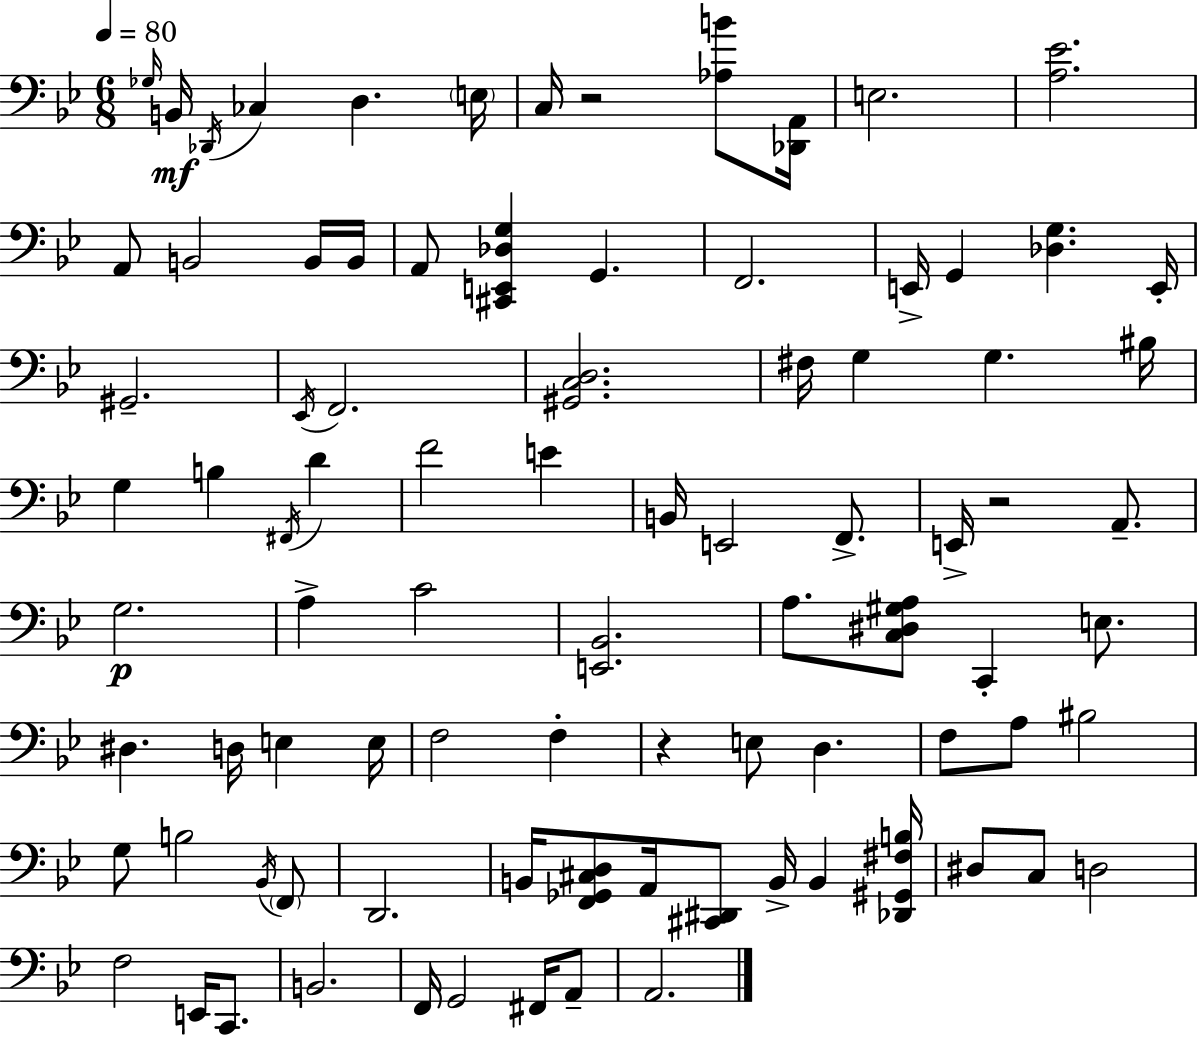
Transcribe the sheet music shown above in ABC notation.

X:1
T:
M:6/8
L:1/8
Q:1/4=80
K:Gm clef=bass
{_G,/2} !mf!=B,,/2 {/_D,,/2} _C,2 =D,3 =E,/2 | C,/2 z4 [_A,=B] [_D,,=A,,]/2 | =E,6 | [A,E]6 |
A,, =B,,4 =B,,/2 =B,,/2 | A,, [^C,,=E,,_D,G,]2 G,,3 | F,,6 | !accent!=E,,/2 G,,2 [_D,G,]3 .=E,,/2 |
!tenuto!^G,,6 | {/E,,/2} F,,6 | [^G,,C,D,]6 | ^F,/2 G,2 G,3 ^B,/2 |
G,2 =B,2 {/^F,,/2} D2 | F4 =E2 | =B,,/2 =E,,4 !accent!F,,3/2 | !accent!=E,,/2 z4 !tenuto!A,,3/2 |
!p!G,6 | !accent!A,2 C4 | [=E,,B,,]6 | A,3/2 [C,^D,^G,A,] .C,,2 =E,3/2 |
^D,3 =D,/2 =E,2 =E,/2 | F,4 .F,2 | z2 =E, D,3 | F, A, ^B,4 |
G, =B,4 {/_B,,/2} F,, | D,,6 | =B,,/2 [F,,_G,,^C,D,] A,,/2 [^C,,^D,,] !accent!=B,,/2 =B,,2 [_D,,^G,,^F,=B,]/2 | ^D, C, =D,4 |
F,4 =E,,/2 C,,3/2 | =B,,6 | F,,/2 G,,4 ^F,,/2 !tenuto!A,, | A,,6 |]